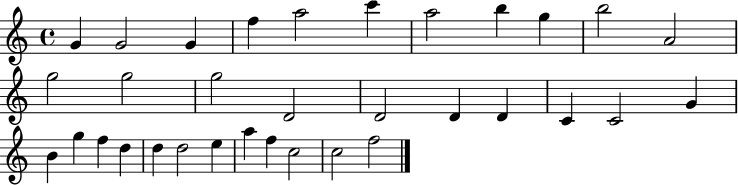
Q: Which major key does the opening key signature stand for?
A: C major